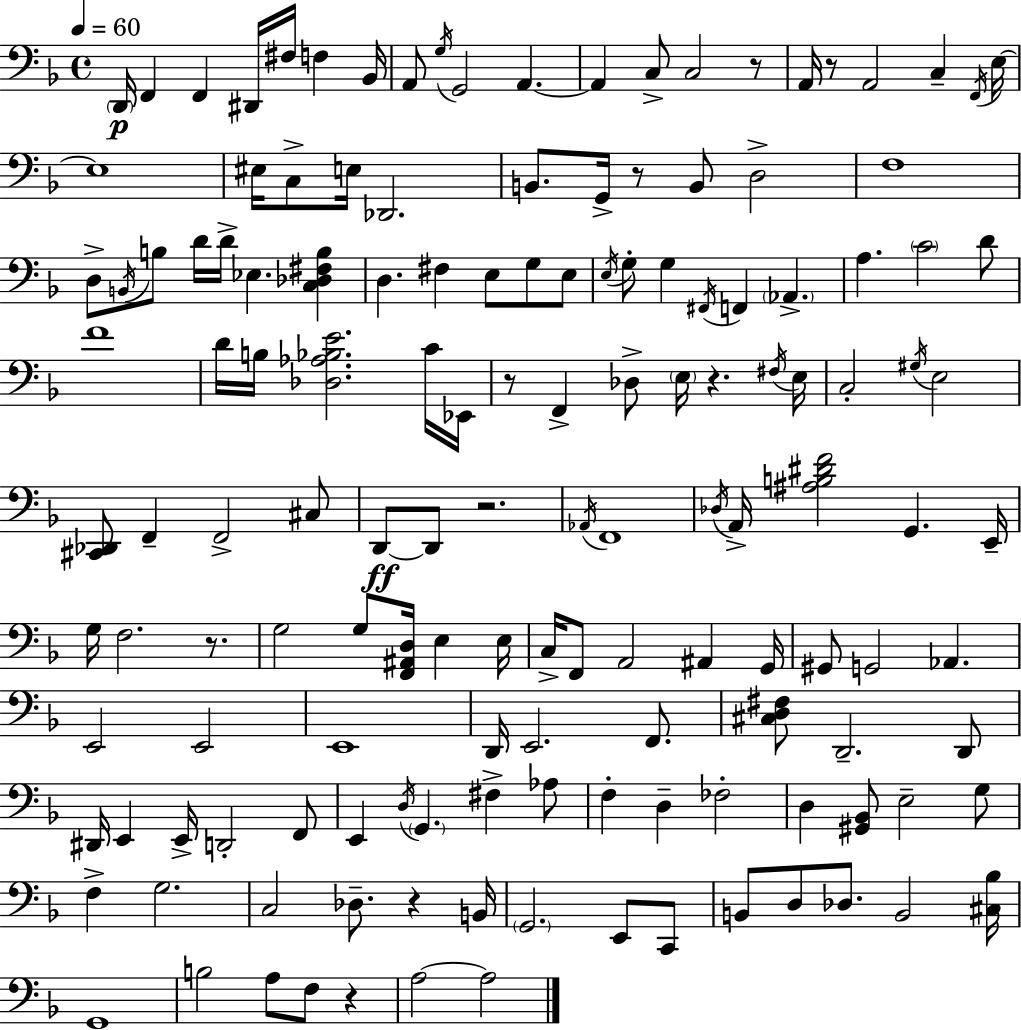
D2/s F2/q F2/q D#2/s F#3/s F3/q Bb2/s A2/e {G3/s} G2/h A2/q. A2/q C3/e C3/h R/e A2/s R/e A2/h C3/q {F2/s} E3/s E3/w E#3/s C3/e E3/s Db2/h. B2/e. G2/s R/e B2/e D3/h F3/w D3/e {B2/s} B3/e D4/s D4/s Eb3/q. [C3,Db3,F#3,B3]/q D3/q. F#3/q E3/e G3/e E3/e {E3/s} G3/e G3/q {F#2/s} F2/q Ab2/q. A3/q. C4/h D4/e F4/w D4/s B3/s [Db3,Ab3,Bb3,E4]/h. C4/s Eb2/s R/e F2/q Db3/e E3/s R/q. {F#3/s} E3/s C3/h {G#3/s} E3/h [C#2,Db2]/e F2/q F2/h C#3/e D2/e D2/e R/h. {Ab2/s} F2/w {Db3/s} A2/s [A#3,B3,D#4,F4]/h G2/q. E2/s G3/s F3/h. R/e. G3/h G3/e [F2,A#2,D3]/s E3/q E3/s C3/s F2/e A2/h A#2/q G2/s G#2/e G2/h Ab2/q. E2/h E2/h E2/w D2/s E2/h. F2/e. [C#3,D3,F#3]/e D2/h. D2/e D#2/s E2/q E2/s D2/h F2/e E2/q {D3/s} G2/q. F#3/q Ab3/e F3/q D3/q Fb3/h D3/q [G#2,Bb2]/e E3/h G3/e F3/q G3/h. C3/h Db3/e. R/q B2/s G2/h. E2/e C2/e B2/e D3/e Db3/e. B2/h [C#3,Bb3]/s G2/w B3/h A3/e F3/e R/q A3/h A3/h